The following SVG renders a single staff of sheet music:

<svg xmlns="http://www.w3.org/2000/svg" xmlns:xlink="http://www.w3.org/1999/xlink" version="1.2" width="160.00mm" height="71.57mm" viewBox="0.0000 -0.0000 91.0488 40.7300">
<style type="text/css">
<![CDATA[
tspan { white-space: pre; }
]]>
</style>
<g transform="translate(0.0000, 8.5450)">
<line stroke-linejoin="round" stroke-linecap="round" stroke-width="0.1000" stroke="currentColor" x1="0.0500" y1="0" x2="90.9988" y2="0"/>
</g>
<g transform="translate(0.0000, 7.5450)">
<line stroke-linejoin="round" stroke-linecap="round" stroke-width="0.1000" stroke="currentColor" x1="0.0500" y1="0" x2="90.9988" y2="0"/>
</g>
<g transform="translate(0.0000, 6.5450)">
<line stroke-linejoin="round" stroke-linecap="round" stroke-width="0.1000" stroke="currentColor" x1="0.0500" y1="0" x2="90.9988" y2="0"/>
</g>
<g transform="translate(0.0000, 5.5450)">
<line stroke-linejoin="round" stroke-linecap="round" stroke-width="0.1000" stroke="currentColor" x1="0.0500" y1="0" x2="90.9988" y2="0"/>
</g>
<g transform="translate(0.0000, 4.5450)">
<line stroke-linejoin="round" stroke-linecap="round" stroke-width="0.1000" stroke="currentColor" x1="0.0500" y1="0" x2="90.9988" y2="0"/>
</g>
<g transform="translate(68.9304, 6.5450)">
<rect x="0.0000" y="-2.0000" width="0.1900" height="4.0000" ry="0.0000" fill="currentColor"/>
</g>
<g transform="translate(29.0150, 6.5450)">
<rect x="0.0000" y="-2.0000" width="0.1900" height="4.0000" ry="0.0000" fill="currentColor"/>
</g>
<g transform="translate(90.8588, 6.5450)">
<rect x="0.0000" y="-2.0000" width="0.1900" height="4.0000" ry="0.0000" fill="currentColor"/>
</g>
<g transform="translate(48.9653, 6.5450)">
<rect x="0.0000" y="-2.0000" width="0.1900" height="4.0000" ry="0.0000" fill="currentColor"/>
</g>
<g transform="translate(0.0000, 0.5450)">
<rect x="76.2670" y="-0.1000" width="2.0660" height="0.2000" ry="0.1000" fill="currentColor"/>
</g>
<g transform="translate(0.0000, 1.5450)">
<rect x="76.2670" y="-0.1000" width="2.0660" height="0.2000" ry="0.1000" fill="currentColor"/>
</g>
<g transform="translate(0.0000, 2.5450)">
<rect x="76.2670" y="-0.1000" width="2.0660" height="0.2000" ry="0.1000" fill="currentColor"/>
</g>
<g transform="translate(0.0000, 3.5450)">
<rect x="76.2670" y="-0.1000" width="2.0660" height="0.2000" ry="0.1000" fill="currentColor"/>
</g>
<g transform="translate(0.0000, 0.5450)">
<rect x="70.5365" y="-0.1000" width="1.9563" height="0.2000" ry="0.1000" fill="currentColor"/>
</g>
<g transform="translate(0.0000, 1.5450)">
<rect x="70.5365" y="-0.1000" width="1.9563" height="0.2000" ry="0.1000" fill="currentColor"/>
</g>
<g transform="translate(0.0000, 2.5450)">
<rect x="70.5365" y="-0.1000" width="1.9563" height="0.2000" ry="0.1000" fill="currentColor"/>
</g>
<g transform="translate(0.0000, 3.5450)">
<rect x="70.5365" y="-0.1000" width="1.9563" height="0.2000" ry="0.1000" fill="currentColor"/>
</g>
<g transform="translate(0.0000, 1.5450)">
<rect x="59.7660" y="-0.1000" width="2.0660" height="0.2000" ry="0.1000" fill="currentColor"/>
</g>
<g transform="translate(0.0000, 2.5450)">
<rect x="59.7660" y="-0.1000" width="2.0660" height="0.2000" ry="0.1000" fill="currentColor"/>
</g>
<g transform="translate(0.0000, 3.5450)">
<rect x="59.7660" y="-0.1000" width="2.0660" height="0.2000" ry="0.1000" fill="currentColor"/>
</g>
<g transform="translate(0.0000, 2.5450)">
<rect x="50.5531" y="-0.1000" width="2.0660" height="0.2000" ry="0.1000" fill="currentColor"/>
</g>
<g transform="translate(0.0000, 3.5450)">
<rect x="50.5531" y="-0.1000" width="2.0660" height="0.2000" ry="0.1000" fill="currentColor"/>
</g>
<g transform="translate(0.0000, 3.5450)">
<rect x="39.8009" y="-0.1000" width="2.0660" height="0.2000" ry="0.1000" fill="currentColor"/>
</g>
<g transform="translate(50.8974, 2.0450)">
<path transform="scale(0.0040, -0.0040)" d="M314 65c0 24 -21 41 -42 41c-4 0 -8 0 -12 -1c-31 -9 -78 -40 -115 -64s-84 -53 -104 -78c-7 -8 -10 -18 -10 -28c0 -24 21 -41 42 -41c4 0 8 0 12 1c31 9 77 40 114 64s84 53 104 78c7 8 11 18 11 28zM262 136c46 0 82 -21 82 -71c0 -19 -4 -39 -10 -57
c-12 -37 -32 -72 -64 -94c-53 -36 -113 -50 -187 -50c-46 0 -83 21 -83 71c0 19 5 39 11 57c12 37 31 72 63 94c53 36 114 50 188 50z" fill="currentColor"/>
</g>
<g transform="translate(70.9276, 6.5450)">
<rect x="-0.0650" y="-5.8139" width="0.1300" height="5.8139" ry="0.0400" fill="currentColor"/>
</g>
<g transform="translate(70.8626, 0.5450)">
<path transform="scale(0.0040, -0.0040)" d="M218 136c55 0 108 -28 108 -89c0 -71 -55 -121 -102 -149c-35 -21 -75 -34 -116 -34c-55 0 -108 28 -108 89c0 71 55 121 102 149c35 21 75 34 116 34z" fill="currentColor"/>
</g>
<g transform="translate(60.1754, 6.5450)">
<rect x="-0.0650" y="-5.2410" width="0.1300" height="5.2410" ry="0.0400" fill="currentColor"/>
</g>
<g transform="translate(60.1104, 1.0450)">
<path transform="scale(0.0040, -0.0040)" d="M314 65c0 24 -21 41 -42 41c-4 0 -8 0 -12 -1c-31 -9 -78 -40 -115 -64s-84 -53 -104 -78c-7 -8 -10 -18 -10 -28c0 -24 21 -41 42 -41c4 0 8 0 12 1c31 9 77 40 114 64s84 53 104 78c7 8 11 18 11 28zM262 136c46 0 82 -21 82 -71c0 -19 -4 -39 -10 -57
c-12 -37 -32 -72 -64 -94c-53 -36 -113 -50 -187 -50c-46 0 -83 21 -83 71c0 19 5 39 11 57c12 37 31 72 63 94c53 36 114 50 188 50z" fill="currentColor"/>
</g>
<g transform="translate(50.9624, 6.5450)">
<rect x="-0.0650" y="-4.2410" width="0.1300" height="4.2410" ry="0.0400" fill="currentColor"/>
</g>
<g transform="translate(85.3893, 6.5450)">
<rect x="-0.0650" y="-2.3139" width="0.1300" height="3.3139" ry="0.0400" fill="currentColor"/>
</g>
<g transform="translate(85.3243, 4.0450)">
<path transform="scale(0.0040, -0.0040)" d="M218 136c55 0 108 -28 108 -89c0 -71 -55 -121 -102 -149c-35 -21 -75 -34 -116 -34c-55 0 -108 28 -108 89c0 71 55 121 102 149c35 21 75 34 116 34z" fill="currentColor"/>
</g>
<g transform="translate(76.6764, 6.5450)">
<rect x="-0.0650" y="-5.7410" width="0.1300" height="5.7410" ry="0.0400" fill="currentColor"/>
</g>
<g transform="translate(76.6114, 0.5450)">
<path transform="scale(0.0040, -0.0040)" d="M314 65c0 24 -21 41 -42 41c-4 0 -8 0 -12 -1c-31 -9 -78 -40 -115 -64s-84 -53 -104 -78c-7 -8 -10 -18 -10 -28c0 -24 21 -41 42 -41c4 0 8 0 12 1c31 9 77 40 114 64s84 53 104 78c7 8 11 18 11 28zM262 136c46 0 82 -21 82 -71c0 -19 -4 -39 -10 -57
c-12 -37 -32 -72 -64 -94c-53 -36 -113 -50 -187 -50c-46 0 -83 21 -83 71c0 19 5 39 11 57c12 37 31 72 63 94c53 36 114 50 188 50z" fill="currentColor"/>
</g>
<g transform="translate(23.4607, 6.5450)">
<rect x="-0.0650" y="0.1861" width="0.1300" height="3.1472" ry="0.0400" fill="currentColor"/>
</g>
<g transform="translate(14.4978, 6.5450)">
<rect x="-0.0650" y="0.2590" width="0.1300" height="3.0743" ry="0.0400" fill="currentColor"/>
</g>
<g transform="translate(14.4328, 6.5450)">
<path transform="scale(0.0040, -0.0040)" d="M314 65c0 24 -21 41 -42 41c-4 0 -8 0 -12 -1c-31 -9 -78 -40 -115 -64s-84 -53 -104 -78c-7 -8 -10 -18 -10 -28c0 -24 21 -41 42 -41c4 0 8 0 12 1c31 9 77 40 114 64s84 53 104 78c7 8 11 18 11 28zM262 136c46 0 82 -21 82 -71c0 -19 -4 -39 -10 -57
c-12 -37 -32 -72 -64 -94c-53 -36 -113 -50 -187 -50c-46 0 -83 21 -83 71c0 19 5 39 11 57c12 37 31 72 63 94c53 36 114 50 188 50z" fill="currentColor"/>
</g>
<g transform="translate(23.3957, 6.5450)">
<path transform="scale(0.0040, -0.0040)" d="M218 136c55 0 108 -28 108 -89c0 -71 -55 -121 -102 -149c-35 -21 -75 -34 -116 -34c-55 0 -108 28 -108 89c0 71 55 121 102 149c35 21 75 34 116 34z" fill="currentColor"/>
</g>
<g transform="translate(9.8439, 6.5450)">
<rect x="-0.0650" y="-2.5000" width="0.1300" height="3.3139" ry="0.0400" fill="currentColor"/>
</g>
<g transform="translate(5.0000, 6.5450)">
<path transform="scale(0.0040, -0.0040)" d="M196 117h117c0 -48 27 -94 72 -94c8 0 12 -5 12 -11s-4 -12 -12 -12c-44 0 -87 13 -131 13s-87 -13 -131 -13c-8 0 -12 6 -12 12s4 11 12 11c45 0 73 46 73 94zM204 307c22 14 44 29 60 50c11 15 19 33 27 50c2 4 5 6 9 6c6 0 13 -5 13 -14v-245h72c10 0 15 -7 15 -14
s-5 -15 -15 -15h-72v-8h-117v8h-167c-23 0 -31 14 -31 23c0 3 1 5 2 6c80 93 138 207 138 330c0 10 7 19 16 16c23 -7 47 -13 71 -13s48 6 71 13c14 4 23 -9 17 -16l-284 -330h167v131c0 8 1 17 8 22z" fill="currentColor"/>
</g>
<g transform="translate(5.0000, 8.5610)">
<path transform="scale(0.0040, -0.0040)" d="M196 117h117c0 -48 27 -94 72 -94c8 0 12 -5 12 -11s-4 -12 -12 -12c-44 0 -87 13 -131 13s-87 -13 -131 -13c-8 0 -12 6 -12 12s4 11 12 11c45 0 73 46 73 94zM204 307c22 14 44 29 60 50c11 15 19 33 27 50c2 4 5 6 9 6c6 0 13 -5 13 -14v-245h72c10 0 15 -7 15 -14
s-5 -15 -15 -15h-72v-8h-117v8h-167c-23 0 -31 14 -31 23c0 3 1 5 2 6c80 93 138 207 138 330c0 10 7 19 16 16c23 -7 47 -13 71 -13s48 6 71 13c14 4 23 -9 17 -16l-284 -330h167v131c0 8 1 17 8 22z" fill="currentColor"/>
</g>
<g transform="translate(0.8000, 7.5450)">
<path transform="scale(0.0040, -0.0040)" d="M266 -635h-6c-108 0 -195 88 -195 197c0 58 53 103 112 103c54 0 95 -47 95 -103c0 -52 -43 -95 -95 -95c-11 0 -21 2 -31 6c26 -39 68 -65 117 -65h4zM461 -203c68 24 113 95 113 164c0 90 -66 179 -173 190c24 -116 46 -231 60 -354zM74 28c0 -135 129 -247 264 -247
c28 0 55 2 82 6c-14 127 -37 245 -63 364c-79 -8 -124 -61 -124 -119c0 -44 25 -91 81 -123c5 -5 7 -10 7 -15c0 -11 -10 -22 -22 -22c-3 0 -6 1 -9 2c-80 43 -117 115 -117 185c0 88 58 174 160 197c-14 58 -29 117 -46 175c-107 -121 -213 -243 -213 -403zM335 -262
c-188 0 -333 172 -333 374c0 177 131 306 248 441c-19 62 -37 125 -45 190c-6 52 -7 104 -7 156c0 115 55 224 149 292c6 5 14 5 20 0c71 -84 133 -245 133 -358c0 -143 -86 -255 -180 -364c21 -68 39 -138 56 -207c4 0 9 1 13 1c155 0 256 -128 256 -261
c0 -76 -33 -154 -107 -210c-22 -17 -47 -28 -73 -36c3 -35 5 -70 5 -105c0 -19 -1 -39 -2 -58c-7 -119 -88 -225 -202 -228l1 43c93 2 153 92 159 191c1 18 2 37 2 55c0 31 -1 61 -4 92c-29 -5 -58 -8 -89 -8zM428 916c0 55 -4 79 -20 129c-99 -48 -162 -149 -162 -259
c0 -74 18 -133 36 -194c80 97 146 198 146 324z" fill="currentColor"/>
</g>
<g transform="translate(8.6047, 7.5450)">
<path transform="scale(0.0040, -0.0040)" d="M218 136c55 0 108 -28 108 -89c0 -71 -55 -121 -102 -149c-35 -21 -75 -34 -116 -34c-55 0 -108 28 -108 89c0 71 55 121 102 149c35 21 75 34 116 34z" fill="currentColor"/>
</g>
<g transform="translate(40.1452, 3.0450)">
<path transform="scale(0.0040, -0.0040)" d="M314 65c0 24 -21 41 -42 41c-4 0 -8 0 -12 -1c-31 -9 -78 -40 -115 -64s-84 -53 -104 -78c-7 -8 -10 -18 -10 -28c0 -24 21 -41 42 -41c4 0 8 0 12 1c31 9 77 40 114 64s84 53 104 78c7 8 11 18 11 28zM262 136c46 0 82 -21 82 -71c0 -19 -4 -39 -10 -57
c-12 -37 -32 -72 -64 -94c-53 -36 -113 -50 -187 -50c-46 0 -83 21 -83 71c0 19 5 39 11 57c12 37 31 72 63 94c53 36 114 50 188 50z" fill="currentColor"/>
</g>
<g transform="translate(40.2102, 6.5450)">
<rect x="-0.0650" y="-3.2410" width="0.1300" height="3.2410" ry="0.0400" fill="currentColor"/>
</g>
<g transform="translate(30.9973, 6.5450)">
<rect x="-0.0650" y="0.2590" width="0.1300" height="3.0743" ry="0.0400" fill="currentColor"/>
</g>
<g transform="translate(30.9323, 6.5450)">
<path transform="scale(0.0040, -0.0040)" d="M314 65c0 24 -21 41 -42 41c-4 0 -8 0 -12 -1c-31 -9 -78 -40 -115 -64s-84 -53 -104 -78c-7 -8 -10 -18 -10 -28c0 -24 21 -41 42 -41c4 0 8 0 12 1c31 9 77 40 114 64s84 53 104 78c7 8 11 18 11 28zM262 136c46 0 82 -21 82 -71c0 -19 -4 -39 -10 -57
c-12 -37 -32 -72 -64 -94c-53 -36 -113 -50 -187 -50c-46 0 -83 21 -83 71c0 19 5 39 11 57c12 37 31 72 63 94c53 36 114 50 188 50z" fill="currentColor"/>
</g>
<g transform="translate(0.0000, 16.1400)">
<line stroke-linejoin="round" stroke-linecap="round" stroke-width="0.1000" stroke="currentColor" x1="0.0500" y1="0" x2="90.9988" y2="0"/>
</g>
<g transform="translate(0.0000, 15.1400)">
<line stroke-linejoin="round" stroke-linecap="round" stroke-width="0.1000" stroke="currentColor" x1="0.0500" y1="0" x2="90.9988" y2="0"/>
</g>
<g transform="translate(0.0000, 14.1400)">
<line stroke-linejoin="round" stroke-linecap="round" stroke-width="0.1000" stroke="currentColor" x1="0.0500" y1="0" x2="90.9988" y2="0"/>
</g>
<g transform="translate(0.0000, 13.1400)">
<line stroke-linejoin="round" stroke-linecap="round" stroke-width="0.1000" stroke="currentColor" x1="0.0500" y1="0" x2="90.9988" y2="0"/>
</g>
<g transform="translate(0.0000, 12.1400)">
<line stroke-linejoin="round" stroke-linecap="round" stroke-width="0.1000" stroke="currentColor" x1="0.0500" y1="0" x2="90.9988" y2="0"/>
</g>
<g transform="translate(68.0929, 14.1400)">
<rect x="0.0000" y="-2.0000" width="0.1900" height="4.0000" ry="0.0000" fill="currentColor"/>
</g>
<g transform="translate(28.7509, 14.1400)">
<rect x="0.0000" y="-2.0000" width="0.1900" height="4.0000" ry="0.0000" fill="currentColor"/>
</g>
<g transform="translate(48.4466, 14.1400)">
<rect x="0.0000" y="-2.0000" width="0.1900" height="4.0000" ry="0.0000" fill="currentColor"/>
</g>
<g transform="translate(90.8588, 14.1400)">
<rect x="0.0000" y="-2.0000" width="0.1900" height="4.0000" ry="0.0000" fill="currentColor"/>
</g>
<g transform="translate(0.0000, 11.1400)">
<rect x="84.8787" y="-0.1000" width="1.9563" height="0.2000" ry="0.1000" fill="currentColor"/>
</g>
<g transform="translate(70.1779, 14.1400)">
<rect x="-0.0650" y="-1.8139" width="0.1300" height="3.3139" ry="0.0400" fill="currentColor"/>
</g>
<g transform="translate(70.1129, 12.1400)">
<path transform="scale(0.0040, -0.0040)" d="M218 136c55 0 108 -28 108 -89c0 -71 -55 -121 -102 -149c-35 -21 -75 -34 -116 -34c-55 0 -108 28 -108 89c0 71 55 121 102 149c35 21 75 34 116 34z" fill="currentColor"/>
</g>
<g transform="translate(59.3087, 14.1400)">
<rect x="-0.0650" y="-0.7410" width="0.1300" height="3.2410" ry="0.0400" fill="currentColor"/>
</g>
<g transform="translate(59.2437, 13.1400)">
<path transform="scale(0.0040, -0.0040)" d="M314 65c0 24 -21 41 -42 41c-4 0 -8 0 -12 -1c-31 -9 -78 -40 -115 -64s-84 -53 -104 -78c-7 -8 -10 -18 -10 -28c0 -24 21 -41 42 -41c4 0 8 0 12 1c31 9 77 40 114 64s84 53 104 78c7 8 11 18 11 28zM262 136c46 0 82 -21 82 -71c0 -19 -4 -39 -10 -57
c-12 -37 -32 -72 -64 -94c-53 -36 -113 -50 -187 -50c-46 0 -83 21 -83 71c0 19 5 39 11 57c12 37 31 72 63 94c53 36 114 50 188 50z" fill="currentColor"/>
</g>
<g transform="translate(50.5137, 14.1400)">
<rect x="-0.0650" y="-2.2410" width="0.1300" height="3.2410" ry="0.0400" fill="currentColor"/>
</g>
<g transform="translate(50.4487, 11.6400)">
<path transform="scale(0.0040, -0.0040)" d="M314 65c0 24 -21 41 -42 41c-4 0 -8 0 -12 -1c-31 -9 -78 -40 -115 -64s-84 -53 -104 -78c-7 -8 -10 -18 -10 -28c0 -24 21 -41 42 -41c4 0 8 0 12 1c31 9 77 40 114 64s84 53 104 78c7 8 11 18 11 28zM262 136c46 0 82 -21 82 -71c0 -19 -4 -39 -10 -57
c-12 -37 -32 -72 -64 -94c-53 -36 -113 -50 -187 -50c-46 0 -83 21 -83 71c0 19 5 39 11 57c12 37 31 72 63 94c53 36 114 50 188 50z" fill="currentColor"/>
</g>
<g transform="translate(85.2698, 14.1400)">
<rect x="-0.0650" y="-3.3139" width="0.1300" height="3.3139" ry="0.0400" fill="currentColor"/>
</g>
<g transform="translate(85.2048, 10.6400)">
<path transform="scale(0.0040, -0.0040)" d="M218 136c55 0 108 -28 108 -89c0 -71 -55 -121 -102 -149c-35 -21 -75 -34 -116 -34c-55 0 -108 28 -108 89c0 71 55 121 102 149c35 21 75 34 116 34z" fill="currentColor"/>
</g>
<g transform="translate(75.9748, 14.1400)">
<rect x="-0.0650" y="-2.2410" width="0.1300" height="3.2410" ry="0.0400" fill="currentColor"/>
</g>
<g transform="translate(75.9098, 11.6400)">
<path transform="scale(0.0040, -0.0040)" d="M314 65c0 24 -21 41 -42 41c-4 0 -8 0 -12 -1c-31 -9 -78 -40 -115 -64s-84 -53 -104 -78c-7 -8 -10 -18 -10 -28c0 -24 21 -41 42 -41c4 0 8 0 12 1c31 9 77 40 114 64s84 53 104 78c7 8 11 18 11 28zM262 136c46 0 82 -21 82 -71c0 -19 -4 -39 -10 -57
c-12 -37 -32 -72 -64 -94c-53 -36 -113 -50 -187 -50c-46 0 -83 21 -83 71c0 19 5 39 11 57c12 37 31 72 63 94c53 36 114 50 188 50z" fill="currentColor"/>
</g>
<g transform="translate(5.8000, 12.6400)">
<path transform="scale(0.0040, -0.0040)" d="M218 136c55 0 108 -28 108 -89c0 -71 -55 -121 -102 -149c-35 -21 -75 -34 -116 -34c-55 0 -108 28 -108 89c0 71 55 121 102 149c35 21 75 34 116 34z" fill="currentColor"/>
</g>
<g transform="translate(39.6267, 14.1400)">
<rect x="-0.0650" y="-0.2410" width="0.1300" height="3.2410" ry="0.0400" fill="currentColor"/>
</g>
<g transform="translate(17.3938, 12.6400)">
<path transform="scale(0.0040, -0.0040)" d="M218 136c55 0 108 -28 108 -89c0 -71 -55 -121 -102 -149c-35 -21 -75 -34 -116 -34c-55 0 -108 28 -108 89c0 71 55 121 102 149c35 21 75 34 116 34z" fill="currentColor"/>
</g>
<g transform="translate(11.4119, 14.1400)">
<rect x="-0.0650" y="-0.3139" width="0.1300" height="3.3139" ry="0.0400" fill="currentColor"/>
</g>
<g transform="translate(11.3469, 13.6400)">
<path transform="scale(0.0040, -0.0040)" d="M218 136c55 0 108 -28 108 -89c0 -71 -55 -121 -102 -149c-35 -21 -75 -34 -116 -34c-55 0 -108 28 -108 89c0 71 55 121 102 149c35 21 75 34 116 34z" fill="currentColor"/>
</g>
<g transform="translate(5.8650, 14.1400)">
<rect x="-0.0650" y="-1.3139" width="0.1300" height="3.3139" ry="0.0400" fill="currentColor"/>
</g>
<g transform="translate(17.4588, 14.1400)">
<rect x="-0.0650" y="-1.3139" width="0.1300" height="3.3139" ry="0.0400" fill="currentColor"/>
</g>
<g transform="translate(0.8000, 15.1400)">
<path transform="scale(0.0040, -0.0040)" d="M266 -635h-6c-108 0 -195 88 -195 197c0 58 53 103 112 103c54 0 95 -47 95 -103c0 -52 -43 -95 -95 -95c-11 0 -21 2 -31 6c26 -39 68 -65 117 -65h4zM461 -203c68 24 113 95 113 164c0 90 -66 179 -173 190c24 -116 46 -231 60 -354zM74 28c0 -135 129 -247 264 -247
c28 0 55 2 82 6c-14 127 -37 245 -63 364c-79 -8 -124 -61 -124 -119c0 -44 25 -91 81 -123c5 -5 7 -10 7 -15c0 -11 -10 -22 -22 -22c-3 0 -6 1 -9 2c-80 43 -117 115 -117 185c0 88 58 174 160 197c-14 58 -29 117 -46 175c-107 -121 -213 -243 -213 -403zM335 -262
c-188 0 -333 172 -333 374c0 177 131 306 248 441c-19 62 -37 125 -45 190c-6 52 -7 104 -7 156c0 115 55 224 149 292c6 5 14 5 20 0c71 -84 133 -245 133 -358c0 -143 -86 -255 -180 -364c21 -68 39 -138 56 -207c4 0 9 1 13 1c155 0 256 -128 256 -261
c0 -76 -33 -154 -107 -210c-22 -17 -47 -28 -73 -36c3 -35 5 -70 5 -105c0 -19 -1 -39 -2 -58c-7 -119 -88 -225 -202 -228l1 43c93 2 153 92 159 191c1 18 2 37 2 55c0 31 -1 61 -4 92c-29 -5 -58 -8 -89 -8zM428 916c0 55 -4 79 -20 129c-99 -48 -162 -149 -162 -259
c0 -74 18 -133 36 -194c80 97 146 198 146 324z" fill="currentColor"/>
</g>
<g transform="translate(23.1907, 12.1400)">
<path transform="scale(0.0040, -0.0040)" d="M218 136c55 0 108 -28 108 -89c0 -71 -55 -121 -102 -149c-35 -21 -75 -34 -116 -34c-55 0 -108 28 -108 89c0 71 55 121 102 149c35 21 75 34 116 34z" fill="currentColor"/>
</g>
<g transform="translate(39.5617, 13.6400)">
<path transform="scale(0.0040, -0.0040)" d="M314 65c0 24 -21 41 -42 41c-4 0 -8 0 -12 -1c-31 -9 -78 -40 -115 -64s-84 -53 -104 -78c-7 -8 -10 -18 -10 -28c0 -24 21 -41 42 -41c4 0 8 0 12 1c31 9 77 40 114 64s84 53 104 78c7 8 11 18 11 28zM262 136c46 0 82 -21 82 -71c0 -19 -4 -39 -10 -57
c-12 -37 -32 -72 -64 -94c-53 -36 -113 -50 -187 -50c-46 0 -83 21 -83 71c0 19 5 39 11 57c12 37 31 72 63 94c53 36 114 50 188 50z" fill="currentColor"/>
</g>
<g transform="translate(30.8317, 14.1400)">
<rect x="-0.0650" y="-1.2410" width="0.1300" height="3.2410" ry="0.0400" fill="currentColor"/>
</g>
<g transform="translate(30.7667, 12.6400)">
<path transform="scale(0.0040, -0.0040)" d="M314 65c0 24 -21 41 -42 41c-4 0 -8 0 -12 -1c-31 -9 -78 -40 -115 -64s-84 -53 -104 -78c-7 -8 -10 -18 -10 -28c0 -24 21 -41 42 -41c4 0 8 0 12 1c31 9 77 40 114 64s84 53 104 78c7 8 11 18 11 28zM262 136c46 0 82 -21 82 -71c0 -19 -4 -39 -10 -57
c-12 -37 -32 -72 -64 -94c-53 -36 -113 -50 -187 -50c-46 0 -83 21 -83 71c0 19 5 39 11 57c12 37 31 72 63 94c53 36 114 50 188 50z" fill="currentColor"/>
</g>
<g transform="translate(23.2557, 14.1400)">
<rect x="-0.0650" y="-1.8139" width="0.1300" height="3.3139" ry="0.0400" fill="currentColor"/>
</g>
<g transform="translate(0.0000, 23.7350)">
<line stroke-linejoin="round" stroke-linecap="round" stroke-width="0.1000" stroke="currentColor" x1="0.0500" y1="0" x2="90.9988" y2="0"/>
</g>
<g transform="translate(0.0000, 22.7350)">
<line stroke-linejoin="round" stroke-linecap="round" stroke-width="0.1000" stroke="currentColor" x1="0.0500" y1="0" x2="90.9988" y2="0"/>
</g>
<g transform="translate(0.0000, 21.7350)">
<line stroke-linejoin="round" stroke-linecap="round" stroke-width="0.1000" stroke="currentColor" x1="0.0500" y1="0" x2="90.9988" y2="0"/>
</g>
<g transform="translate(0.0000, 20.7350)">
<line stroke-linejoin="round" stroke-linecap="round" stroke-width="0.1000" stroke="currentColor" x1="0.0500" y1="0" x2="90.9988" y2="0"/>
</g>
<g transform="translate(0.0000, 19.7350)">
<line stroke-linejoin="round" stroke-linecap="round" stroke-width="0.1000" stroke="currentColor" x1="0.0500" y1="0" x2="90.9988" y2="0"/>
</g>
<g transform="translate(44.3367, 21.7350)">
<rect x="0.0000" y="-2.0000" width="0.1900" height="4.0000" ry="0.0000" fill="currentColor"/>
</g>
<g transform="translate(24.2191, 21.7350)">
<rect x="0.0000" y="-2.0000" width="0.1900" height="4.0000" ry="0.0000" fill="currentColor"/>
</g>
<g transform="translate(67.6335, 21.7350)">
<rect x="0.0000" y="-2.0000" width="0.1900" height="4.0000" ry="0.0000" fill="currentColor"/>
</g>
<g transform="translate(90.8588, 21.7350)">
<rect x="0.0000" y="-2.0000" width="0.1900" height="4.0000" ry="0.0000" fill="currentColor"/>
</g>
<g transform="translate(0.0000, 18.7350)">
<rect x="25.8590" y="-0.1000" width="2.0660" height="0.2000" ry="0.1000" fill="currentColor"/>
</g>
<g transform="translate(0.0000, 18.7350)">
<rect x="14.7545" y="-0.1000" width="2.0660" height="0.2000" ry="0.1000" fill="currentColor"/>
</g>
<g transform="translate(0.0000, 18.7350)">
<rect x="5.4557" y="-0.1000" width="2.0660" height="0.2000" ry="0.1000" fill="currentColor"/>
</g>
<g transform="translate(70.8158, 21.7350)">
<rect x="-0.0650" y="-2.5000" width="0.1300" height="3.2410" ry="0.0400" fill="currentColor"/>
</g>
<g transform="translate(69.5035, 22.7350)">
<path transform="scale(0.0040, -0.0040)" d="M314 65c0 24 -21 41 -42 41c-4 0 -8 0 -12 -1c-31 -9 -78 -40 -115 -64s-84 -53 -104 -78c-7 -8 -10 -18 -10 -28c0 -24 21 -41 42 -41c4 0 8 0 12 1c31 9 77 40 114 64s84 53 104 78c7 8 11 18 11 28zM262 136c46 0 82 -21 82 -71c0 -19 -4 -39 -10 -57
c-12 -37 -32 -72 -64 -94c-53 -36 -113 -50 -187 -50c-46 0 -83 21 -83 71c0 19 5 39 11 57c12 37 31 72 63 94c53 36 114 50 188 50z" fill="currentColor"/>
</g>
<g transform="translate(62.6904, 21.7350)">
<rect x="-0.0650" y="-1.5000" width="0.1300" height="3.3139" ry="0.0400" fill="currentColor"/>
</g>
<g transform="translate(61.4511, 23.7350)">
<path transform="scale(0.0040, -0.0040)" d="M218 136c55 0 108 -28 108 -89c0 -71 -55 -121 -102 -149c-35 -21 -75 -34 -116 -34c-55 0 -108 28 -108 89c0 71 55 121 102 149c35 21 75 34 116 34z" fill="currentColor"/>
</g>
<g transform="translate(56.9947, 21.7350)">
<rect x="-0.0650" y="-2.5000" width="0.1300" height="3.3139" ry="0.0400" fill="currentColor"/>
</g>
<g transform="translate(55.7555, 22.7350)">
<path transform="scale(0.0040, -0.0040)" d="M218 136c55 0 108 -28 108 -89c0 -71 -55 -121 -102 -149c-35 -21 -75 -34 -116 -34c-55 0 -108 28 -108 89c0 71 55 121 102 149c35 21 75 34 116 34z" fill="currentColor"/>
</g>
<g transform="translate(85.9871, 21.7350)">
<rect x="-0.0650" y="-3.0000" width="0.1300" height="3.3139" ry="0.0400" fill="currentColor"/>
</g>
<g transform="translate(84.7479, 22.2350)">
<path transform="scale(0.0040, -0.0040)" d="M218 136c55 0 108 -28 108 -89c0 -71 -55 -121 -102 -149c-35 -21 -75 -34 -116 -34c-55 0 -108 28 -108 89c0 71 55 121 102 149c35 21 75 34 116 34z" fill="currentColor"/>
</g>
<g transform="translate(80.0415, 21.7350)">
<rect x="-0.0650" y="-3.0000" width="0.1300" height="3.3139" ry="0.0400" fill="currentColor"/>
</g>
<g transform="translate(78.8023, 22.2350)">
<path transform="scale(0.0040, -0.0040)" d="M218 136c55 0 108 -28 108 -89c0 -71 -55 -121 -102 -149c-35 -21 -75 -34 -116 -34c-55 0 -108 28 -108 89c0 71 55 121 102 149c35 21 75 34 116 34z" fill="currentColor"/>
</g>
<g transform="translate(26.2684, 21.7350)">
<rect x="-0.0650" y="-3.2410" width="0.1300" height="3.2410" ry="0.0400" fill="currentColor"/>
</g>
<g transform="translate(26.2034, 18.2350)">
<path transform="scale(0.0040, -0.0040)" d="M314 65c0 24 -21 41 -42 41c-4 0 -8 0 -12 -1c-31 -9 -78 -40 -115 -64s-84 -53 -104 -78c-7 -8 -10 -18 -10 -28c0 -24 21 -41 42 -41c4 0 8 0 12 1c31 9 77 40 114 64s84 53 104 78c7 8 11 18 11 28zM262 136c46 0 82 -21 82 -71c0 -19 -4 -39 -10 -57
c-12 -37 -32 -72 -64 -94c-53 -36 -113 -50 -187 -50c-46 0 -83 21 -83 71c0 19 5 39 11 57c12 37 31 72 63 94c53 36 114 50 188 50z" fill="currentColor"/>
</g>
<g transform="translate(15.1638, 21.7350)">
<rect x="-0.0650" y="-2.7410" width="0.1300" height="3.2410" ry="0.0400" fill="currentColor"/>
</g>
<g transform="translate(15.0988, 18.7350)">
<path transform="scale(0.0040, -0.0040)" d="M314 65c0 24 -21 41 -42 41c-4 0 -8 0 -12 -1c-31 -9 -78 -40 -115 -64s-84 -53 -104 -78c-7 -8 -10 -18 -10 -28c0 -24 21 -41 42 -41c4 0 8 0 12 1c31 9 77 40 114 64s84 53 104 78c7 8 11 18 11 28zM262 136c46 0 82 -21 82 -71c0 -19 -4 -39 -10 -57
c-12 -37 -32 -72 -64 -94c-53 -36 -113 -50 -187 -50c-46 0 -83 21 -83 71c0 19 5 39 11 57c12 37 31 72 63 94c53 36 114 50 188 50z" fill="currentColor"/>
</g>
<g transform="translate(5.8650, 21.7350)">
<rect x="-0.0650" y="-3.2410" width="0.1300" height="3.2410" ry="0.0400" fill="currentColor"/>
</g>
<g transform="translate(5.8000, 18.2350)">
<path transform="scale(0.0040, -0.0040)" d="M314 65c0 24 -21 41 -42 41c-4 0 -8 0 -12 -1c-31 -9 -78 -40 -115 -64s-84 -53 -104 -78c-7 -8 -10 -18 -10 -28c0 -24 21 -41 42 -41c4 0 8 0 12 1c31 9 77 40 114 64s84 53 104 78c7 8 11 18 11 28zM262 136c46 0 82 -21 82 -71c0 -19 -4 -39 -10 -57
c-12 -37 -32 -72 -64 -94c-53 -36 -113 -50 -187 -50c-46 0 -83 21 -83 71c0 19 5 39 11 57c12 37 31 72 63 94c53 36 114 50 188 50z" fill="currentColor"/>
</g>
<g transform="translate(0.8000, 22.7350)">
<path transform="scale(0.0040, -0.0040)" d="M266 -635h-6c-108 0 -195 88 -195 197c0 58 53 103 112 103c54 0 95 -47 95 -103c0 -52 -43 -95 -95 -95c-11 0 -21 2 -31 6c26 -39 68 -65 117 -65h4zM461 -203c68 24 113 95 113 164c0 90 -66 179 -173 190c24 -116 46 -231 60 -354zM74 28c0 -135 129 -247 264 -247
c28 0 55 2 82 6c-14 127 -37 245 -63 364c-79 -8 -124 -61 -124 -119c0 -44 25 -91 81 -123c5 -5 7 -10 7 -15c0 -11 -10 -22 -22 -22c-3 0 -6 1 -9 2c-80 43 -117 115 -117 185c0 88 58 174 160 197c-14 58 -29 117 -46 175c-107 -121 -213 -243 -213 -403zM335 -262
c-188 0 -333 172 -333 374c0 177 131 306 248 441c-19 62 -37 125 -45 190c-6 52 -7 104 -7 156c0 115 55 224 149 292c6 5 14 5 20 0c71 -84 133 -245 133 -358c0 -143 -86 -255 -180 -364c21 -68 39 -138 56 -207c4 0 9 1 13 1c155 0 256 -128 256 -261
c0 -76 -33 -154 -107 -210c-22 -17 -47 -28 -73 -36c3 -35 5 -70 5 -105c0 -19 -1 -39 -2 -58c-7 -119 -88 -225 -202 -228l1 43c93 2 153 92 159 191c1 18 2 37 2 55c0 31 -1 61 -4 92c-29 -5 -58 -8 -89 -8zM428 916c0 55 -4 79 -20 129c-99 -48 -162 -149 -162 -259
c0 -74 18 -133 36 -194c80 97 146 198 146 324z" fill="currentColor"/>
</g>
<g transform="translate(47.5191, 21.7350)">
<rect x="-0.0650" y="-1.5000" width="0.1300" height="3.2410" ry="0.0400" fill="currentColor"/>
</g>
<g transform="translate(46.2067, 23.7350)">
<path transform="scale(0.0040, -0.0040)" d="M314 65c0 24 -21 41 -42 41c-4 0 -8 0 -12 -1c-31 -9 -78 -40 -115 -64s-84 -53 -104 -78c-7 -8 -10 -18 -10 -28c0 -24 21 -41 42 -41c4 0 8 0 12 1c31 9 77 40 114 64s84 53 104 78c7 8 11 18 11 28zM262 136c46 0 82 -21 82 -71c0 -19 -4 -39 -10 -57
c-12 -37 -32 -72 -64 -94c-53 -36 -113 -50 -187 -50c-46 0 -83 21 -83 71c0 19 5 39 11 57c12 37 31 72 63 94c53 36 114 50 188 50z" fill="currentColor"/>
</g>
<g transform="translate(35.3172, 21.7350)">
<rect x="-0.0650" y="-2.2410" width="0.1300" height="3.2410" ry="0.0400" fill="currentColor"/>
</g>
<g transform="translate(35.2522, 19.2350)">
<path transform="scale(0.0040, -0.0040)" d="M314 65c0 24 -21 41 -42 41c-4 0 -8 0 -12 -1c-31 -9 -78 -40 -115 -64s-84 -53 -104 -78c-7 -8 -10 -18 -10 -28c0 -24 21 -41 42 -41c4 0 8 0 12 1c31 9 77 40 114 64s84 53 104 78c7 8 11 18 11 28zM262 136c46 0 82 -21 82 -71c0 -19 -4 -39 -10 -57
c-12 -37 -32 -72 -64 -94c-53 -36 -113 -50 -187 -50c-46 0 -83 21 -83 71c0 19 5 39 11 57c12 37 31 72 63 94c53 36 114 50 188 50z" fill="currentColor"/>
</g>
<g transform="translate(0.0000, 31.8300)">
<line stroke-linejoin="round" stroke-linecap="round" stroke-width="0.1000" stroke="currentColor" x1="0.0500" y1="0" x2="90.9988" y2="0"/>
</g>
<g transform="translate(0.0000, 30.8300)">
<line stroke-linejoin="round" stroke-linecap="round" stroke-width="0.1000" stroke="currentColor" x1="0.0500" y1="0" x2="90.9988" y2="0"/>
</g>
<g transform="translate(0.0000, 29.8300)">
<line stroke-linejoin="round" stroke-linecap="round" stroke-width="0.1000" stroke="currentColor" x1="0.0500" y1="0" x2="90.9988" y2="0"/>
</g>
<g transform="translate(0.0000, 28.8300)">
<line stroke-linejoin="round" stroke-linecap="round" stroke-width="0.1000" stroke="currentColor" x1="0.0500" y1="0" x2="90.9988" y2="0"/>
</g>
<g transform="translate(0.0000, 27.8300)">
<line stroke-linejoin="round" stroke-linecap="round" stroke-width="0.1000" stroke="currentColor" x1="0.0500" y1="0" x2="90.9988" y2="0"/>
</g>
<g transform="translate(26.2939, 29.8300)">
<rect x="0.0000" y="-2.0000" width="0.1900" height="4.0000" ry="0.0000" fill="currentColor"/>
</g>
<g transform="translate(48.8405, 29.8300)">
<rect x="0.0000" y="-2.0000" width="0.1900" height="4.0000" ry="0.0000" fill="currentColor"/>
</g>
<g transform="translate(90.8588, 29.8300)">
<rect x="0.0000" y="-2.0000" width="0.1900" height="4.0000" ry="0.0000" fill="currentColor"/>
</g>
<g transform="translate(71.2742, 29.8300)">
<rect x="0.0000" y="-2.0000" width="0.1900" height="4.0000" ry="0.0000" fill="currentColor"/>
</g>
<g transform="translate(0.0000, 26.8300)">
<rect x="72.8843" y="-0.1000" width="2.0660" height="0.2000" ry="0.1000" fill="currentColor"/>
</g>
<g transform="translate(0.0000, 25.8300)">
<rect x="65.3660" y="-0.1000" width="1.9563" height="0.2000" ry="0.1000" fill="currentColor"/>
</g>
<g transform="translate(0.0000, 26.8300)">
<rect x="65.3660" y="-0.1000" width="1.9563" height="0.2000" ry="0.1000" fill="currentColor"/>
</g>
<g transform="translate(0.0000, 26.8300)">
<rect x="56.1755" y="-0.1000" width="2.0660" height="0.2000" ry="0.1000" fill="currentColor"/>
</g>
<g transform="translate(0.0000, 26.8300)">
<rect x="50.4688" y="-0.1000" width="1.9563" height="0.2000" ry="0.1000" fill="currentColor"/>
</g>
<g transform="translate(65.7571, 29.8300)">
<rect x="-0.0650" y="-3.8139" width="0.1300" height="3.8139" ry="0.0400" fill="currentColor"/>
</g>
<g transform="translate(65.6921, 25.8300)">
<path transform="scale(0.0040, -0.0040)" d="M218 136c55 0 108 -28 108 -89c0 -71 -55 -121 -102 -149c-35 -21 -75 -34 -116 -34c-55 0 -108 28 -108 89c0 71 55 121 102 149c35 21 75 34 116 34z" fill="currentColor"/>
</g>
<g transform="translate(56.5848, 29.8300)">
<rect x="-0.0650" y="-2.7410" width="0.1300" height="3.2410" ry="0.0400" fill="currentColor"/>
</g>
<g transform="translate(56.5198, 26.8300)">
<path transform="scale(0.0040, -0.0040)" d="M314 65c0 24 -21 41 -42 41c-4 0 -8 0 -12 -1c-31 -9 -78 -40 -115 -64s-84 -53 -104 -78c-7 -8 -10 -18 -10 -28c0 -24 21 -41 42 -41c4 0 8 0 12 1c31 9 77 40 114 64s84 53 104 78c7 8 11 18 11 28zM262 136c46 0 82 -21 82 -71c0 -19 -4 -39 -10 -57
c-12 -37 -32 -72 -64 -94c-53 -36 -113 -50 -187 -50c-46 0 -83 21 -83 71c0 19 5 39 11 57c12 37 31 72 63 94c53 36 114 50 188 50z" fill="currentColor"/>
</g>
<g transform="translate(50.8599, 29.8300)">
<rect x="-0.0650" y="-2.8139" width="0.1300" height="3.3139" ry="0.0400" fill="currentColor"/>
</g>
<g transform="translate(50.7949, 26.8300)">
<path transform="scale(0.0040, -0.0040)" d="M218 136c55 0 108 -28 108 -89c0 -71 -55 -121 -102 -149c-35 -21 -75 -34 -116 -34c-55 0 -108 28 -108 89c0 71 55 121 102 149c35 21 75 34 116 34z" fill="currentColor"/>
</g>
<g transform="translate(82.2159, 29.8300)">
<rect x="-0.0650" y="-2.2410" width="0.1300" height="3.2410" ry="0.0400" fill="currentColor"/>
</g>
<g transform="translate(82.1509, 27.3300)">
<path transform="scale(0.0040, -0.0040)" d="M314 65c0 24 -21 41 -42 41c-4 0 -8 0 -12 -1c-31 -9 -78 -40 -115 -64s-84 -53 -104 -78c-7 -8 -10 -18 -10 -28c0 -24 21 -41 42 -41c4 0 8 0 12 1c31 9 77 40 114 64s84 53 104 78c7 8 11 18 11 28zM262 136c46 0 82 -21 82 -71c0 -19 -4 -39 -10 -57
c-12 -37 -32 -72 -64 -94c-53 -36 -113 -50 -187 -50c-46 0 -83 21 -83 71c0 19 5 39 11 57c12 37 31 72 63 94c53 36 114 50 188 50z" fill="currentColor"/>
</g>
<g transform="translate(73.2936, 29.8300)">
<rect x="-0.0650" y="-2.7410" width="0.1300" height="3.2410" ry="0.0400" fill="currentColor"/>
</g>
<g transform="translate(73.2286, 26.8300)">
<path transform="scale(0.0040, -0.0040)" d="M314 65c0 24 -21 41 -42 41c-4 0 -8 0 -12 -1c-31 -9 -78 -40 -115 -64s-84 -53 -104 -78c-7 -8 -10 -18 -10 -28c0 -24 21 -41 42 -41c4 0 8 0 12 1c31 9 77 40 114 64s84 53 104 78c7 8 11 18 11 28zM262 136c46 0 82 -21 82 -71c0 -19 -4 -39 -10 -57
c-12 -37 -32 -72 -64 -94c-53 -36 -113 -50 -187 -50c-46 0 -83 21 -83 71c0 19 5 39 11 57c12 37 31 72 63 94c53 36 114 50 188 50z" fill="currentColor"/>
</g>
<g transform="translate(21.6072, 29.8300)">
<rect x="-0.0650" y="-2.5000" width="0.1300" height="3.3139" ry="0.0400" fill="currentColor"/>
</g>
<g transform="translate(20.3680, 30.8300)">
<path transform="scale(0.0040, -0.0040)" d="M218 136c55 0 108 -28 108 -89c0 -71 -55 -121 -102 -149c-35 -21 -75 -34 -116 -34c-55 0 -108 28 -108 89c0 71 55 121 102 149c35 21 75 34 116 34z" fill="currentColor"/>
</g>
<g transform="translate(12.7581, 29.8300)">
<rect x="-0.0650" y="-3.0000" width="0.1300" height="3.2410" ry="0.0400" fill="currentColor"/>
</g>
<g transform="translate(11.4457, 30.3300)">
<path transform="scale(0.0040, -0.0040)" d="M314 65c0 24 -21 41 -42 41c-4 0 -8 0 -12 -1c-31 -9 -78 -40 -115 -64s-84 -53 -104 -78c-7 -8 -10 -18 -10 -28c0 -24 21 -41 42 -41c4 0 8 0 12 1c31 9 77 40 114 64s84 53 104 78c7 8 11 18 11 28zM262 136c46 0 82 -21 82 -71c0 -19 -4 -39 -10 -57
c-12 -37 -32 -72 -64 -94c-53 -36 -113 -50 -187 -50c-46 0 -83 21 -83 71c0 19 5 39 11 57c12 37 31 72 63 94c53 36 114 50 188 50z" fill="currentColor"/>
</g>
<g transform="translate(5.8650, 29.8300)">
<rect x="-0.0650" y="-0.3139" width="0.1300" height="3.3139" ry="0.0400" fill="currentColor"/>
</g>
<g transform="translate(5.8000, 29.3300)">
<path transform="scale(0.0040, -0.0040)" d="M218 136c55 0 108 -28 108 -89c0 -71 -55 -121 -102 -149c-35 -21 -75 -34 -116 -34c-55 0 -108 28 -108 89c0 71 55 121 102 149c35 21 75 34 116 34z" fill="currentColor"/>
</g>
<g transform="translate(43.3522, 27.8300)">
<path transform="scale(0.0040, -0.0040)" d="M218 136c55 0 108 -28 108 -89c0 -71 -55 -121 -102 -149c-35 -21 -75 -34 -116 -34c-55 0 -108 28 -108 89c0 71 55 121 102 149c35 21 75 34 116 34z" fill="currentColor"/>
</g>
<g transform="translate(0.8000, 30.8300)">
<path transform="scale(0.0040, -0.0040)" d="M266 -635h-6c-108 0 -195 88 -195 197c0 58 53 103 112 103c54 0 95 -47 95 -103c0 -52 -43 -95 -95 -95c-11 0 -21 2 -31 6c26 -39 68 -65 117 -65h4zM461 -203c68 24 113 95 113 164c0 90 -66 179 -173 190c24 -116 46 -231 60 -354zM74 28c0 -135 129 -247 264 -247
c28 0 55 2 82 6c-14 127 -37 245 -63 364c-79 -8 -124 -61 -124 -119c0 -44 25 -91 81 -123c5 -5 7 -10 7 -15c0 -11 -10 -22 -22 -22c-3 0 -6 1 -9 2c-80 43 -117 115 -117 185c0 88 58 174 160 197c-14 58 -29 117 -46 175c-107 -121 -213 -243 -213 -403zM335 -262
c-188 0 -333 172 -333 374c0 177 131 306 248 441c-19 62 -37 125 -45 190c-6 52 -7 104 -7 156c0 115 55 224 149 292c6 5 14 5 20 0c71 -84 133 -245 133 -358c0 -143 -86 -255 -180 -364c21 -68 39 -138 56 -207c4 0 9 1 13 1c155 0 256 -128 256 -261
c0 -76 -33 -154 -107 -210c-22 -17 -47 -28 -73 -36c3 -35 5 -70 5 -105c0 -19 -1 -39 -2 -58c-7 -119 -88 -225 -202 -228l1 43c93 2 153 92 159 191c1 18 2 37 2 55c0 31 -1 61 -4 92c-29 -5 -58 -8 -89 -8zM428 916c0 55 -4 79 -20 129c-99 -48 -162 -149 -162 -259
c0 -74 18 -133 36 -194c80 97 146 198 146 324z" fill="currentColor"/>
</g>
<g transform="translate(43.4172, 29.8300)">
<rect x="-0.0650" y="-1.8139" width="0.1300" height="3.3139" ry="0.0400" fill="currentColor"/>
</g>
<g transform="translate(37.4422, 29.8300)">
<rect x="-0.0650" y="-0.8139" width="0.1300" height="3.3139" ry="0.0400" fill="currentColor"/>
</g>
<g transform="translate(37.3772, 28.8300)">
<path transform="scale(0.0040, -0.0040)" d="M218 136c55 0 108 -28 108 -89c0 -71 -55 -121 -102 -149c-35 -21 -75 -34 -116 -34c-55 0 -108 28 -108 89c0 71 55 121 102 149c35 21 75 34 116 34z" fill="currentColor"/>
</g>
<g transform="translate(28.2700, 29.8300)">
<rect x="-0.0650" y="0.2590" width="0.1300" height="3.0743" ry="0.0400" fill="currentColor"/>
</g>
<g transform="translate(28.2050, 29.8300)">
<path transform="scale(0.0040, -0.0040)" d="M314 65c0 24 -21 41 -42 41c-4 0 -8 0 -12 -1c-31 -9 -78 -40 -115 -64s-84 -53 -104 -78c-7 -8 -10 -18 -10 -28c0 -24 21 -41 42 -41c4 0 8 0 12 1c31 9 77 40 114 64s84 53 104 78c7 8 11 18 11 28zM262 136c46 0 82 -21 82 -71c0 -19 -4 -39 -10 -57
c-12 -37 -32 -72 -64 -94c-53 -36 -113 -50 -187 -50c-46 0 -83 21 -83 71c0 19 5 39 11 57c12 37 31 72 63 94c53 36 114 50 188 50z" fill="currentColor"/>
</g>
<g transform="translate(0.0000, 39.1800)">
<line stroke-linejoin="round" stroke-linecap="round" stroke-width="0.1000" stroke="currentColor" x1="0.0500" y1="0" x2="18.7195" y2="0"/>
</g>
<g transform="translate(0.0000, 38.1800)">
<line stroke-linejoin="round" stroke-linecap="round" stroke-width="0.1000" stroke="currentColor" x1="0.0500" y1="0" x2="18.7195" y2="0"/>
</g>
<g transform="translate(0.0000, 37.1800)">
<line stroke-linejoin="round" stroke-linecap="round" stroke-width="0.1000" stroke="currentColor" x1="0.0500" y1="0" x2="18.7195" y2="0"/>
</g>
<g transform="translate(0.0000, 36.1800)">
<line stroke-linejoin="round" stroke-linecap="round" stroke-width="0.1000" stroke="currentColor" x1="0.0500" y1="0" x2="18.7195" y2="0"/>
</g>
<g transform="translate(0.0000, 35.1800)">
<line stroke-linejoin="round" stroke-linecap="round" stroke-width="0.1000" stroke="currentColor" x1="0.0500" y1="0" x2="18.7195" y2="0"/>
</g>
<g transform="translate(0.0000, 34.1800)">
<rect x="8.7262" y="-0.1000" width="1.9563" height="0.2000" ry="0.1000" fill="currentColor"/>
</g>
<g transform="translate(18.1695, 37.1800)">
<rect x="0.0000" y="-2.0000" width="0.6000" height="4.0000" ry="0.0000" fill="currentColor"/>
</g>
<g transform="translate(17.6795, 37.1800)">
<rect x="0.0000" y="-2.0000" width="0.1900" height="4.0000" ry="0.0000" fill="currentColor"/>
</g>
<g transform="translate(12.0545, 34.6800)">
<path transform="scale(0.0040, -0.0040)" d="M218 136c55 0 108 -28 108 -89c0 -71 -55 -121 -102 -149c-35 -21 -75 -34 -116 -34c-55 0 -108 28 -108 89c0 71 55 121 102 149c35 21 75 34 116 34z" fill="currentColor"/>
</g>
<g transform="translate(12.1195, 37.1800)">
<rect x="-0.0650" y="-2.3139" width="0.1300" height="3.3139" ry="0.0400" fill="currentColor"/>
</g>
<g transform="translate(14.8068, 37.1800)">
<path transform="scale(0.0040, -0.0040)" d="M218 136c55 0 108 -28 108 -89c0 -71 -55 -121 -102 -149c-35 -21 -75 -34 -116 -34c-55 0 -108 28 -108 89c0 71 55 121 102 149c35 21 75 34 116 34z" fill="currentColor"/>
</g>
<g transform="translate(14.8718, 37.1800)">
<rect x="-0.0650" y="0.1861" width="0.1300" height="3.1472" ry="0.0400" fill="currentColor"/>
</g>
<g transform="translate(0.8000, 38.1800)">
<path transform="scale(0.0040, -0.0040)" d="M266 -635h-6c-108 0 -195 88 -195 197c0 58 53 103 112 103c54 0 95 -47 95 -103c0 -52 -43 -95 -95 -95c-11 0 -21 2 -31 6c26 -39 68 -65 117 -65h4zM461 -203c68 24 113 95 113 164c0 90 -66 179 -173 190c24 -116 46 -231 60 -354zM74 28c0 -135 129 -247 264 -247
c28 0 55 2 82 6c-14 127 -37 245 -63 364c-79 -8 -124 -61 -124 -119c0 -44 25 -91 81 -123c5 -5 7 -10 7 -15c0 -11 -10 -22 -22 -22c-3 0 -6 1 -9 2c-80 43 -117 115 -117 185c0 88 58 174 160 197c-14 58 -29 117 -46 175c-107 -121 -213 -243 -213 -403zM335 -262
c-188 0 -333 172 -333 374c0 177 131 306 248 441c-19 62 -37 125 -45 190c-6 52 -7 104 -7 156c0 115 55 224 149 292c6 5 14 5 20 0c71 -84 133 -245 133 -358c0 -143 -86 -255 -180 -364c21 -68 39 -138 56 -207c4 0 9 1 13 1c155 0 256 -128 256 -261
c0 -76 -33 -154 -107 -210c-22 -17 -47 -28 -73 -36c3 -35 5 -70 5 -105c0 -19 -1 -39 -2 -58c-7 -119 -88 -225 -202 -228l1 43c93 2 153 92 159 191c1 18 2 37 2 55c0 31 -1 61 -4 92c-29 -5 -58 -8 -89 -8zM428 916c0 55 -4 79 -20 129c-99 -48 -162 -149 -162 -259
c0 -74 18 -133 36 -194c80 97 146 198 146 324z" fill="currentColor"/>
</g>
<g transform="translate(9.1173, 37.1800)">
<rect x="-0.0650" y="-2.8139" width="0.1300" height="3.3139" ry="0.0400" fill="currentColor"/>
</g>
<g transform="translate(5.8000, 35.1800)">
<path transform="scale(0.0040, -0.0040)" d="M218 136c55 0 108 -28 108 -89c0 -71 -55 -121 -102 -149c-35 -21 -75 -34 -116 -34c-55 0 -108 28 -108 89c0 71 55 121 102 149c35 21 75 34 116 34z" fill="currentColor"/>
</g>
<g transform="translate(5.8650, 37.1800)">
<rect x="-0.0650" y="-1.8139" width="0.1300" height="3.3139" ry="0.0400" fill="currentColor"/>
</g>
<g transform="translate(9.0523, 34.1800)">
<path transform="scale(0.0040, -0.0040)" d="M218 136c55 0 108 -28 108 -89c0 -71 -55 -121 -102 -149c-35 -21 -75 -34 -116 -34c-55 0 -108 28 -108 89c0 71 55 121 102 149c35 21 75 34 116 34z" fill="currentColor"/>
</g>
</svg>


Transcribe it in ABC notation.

X:1
T:
M:4/4
L:1/8
K:C
G2 B4 B2 | B4 b4 | d'4 f'4 | g'2 g'4 g2 |
e2 c2 e2 f2 | e4 c4 | g4 d4 | f2 g4 b2 |
b4 a4 | b4 g4 | E4 G2 E2 | G4 A2 A2 |
c2 A4 G2 | B4 d2 f2 | a2 a4 c'2 | a4 g4 |
f2 a2 g2 B2 |]